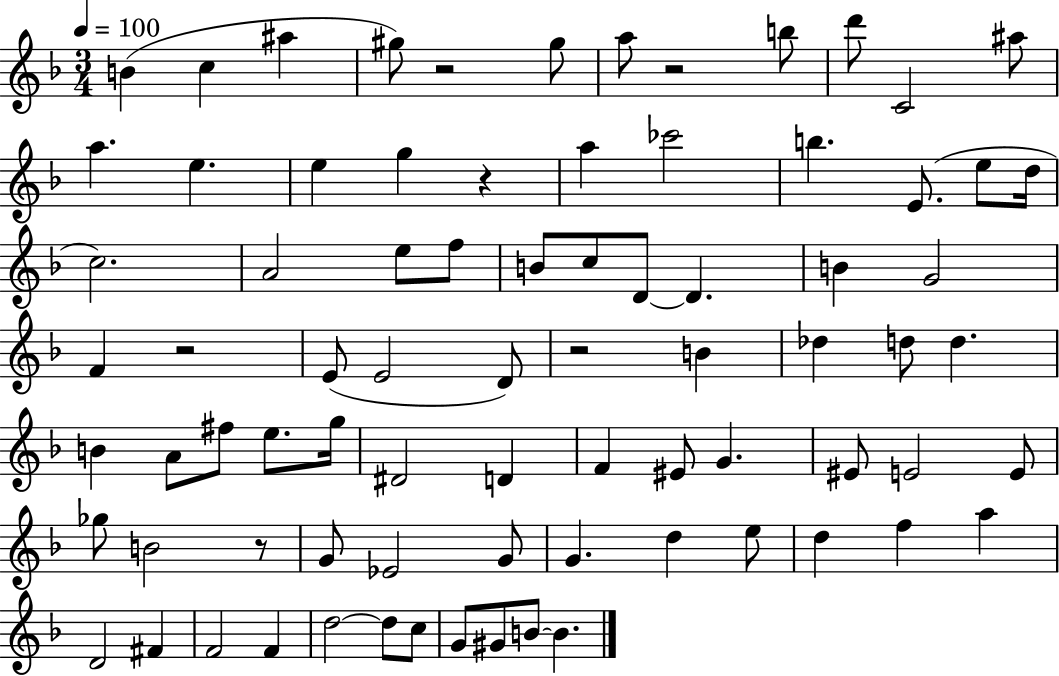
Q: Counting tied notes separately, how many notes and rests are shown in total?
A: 79